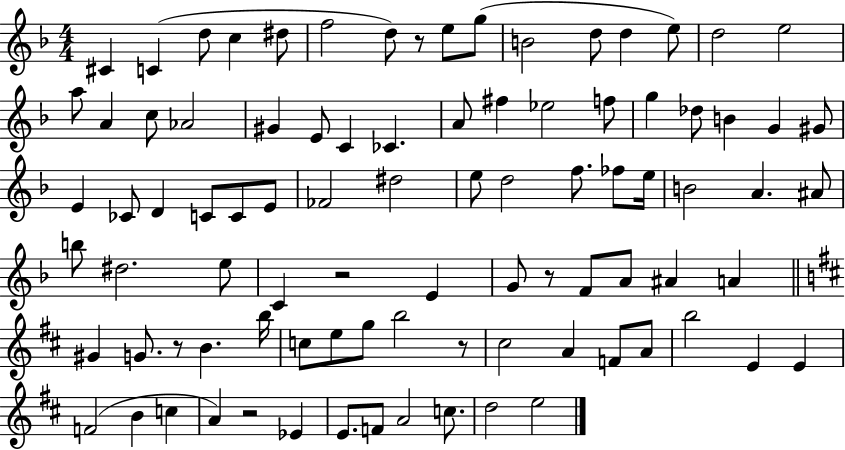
{
  \clef treble
  \numericTimeSignature
  \time 4/4
  \key f \major
  cis'4 c'4( d''8 c''4 dis''8 | f''2 d''8) r8 e''8 g''8( | b'2 d''8 d''4 e''8) | d''2 e''2 | \break a''8 a'4 c''8 aes'2 | gis'4 e'8 c'4 ces'4. | a'8 fis''4 ees''2 f''8 | g''4 des''8 b'4 g'4 gis'8 | \break e'4 ces'8 d'4 c'8 c'8 e'8 | fes'2 dis''2 | e''8 d''2 f''8. fes''8 e''16 | b'2 a'4. ais'8 | \break b''8 dis''2. e''8 | c'4 r2 e'4 | g'8 r8 f'8 a'8 ais'4 a'4 | \bar "||" \break \key d \major gis'4 g'8. r8 b'4. b''16 | c''8 e''8 g''8 b''2 r8 | cis''2 a'4 f'8 a'8 | b''2 e'4 e'4 | \break f'2( b'4 c''4 | a'4) r2 ees'4 | e'8. f'8 a'2 c''8. | d''2 e''2 | \break \bar "|."
}